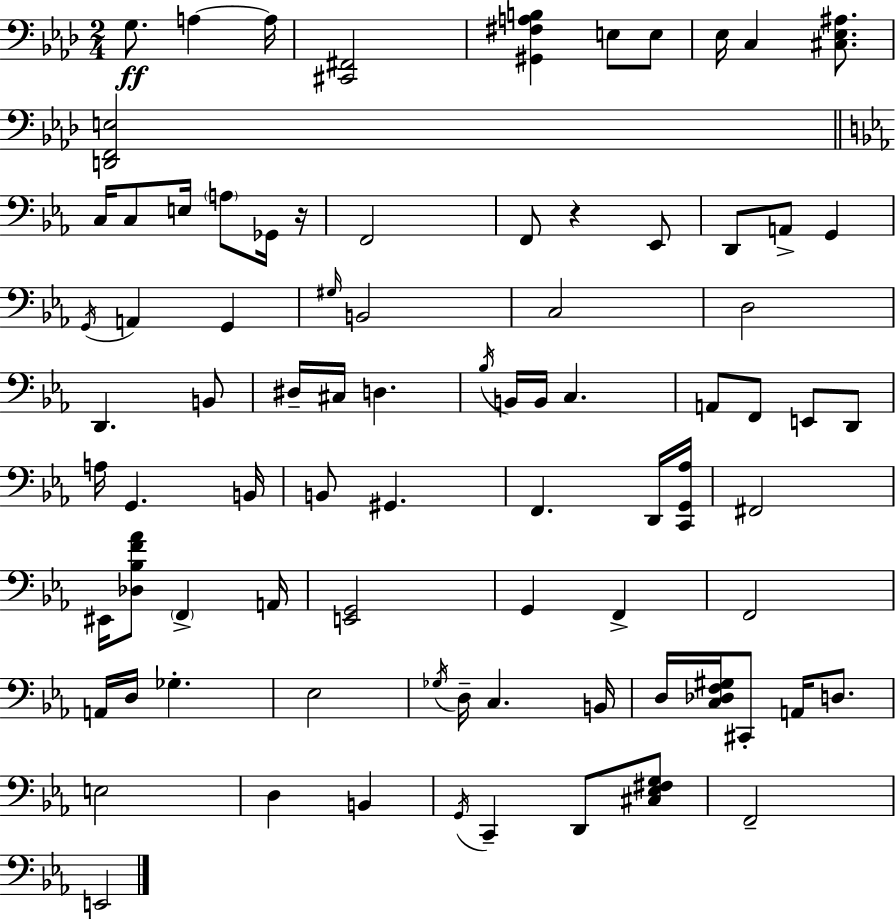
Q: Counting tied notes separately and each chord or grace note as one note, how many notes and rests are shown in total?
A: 83